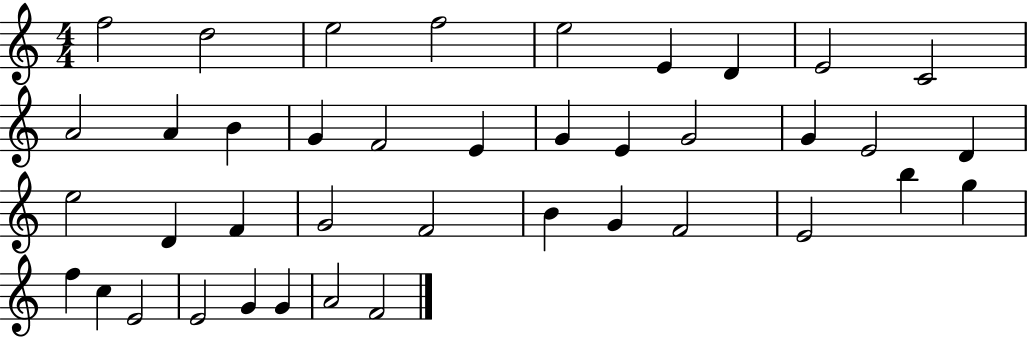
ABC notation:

X:1
T:
M:4/4
L:1/8
K:C
f4 d4 | e4 f4 | e4 E2 D2 | E4 C4 |
A4 A2 B2 | G2 F4 E2 | G2 E2 G4 | G2 E4 D2 |
e4 D2 F2 | G4 F4 | B2 G2 F4 | E4 b2 g2 |
f2 c2 E4 | E4 G2 G2 | A4 F4 |]